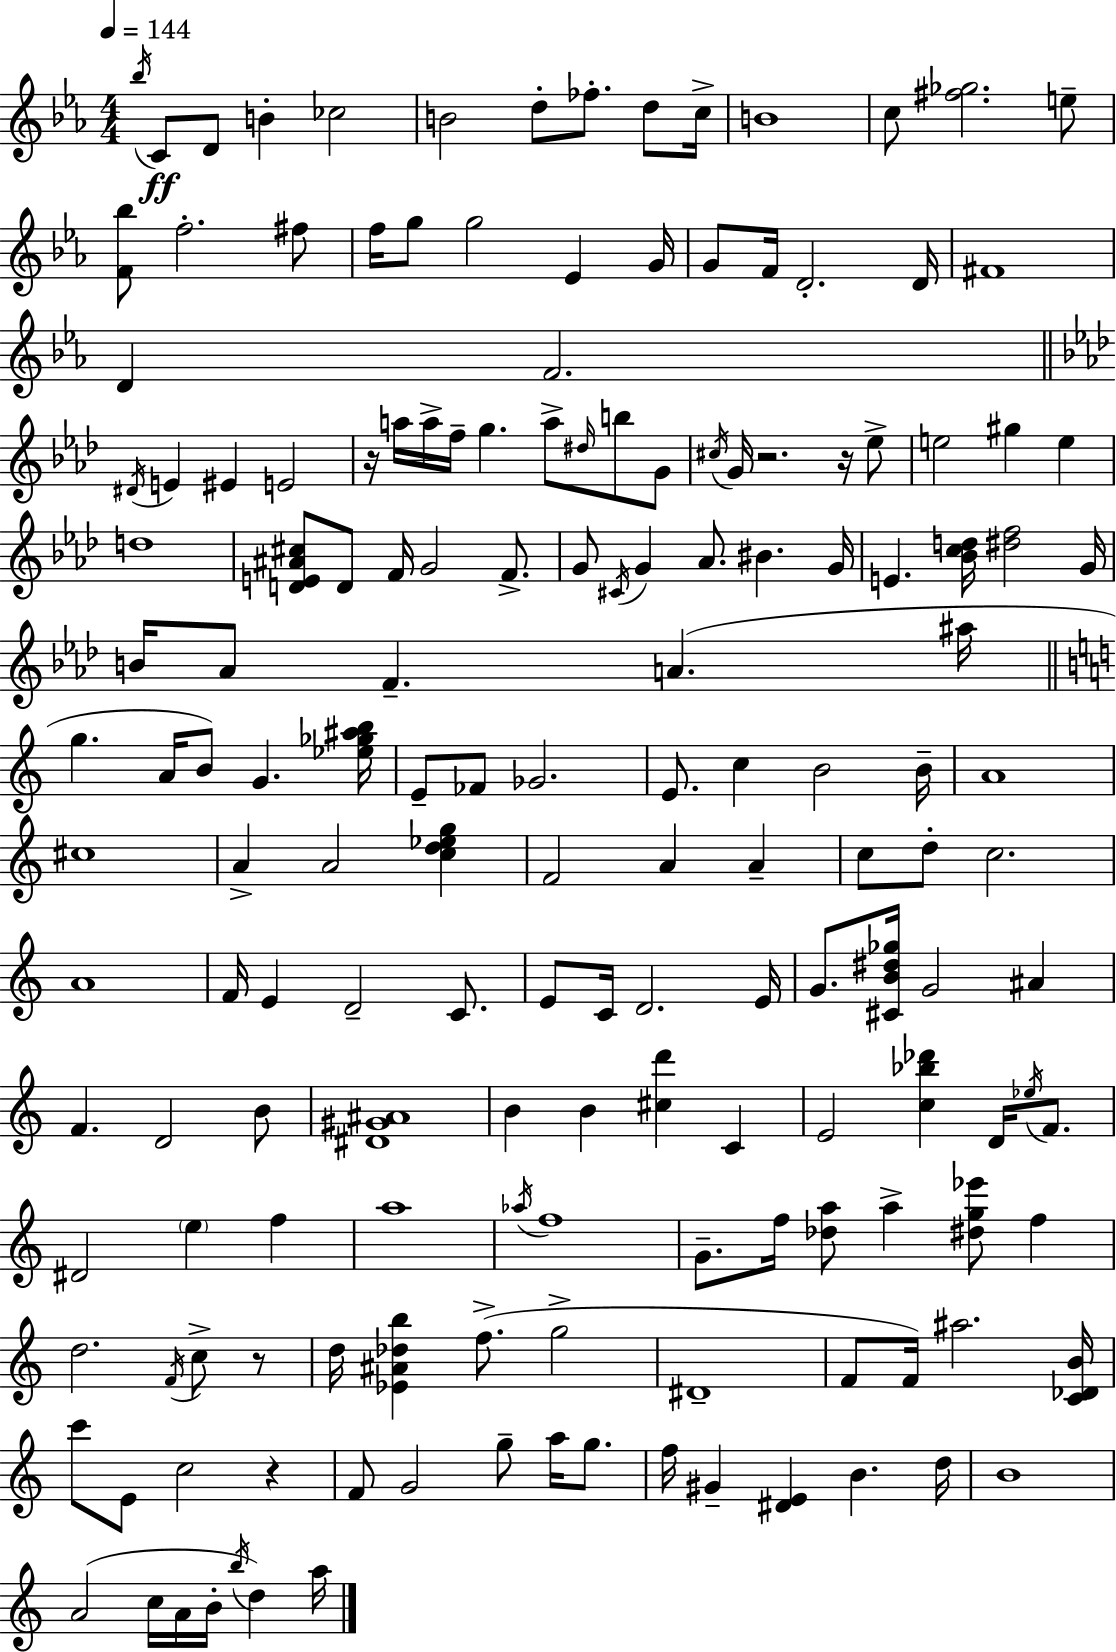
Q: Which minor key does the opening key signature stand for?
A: C minor